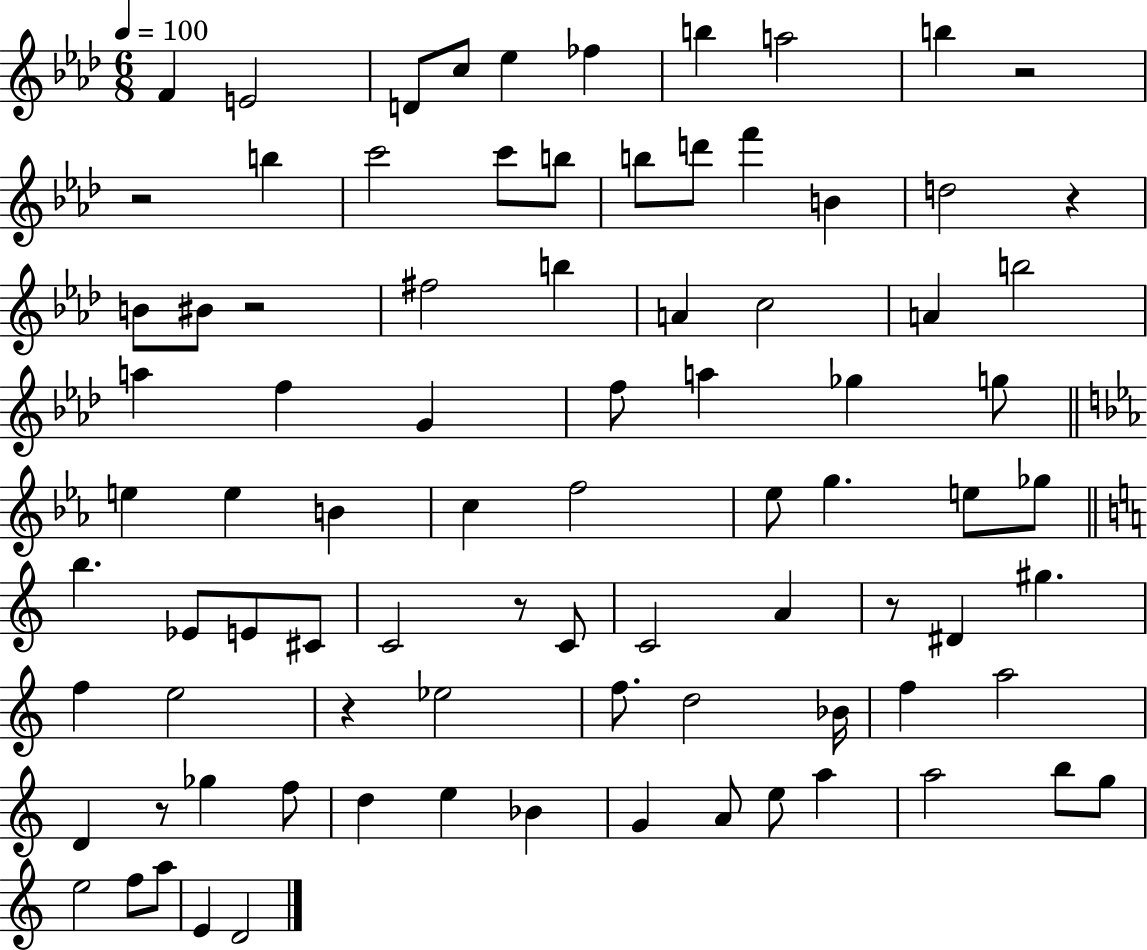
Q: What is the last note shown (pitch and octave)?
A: D4